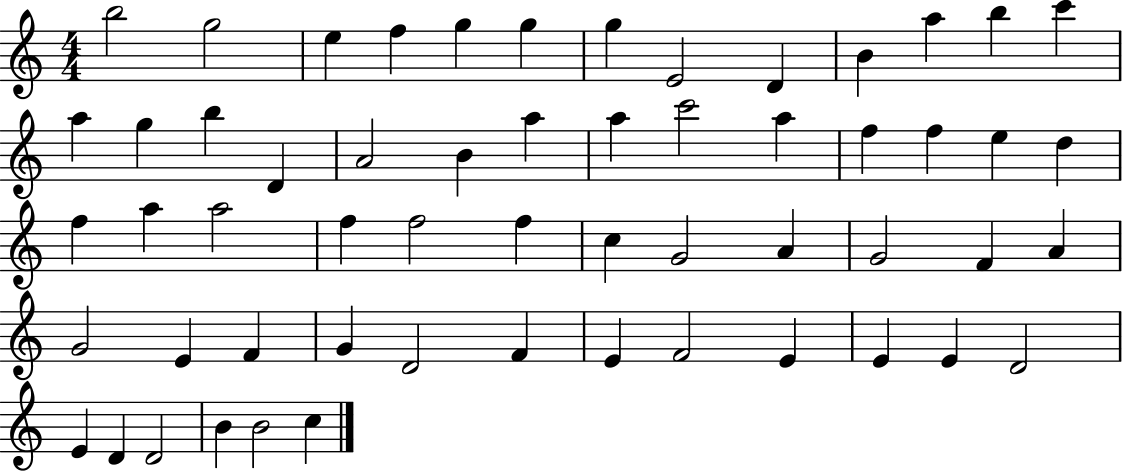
{
  \clef treble
  \numericTimeSignature
  \time 4/4
  \key c \major
  b''2 g''2 | e''4 f''4 g''4 g''4 | g''4 e'2 d'4 | b'4 a''4 b''4 c'''4 | \break a''4 g''4 b''4 d'4 | a'2 b'4 a''4 | a''4 c'''2 a''4 | f''4 f''4 e''4 d''4 | \break f''4 a''4 a''2 | f''4 f''2 f''4 | c''4 g'2 a'4 | g'2 f'4 a'4 | \break g'2 e'4 f'4 | g'4 d'2 f'4 | e'4 f'2 e'4 | e'4 e'4 d'2 | \break e'4 d'4 d'2 | b'4 b'2 c''4 | \bar "|."
}